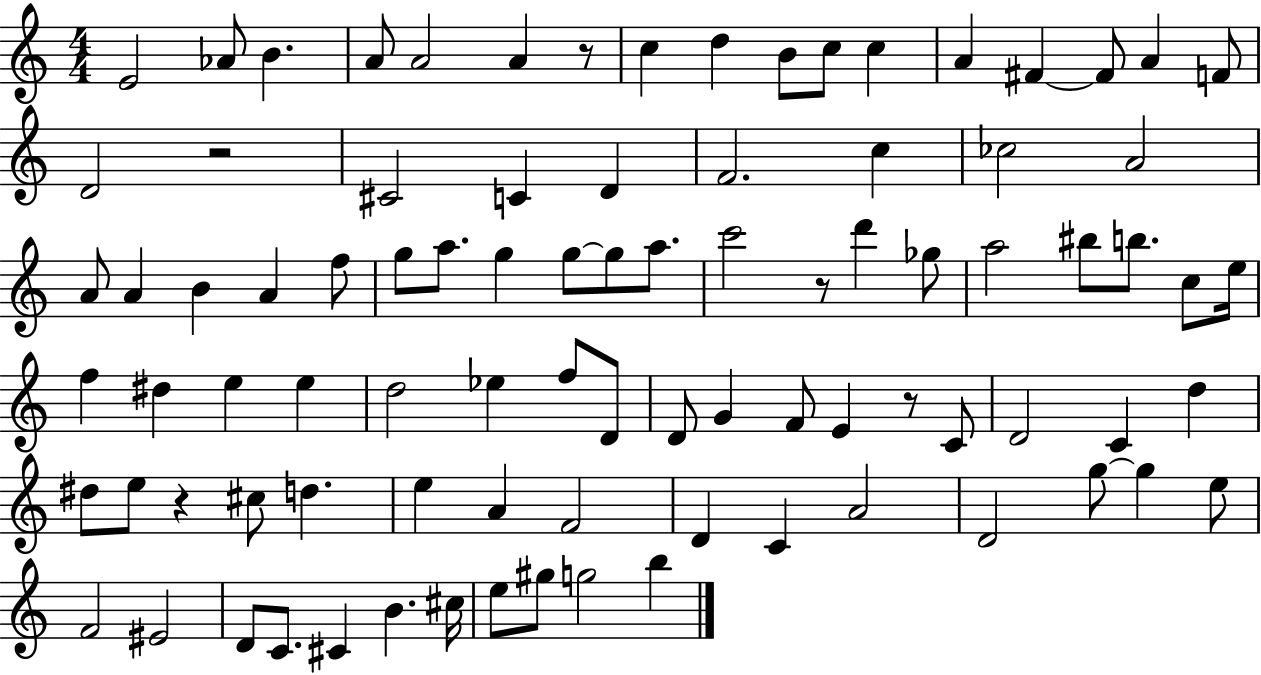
E4/h Ab4/e B4/q. A4/e A4/h A4/q R/e C5/q D5/q B4/e C5/e C5/q A4/q F#4/q F#4/e A4/q F4/e D4/h R/h C#4/h C4/q D4/q F4/h. C5/q Cb5/h A4/h A4/e A4/q B4/q A4/q F5/e G5/e A5/e. G5/q G5/e G5/e A5/e. C6/h R/e D6/q Gb5/e A5/h B#5/e B5/e. C5/e E5/s F5/q D#5/q E5/q E5/q D5/h Eb5/q F5/e D4/e D4/e G4/q F4/e E4/q R/e C4/e D4/h C4/q D5/q D#5/e E5/e R/q C#5/e D5/q. E5/q A4/q F4/h D4/q C4/q A4/h D4/h G5/e G5/q E5/e F4/h E#4/h D4/e C4/e. C#4/q B4/q. C#5/s E5/e G#5/e G5/h B5/q